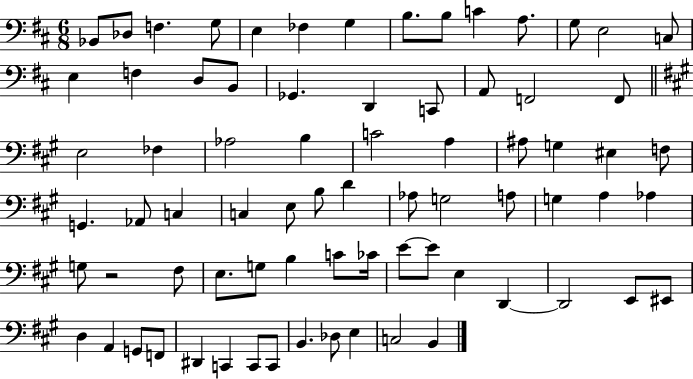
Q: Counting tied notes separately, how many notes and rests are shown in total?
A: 75